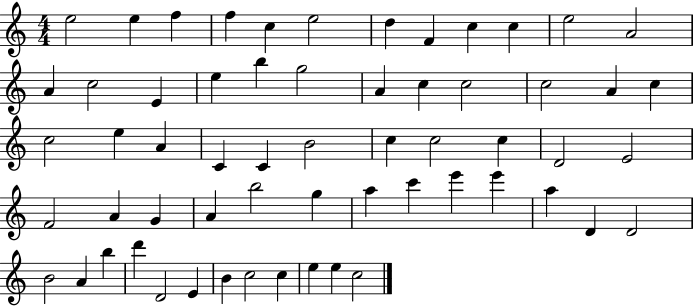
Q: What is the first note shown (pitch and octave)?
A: E5